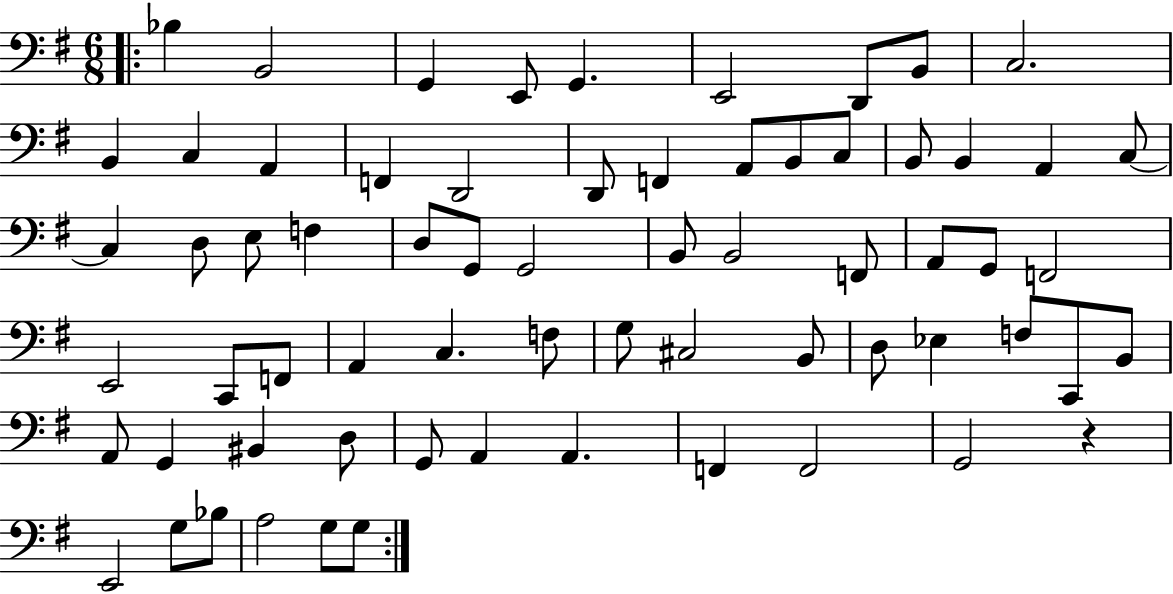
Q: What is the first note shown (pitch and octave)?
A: Bb3